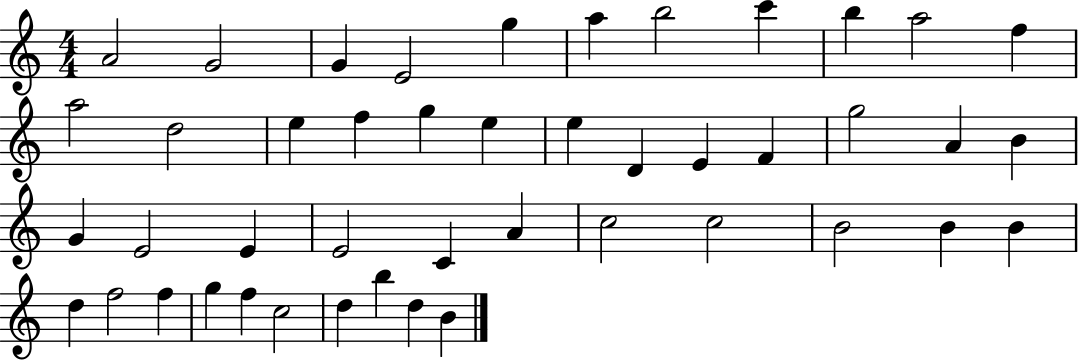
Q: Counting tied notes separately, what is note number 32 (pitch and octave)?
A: C5